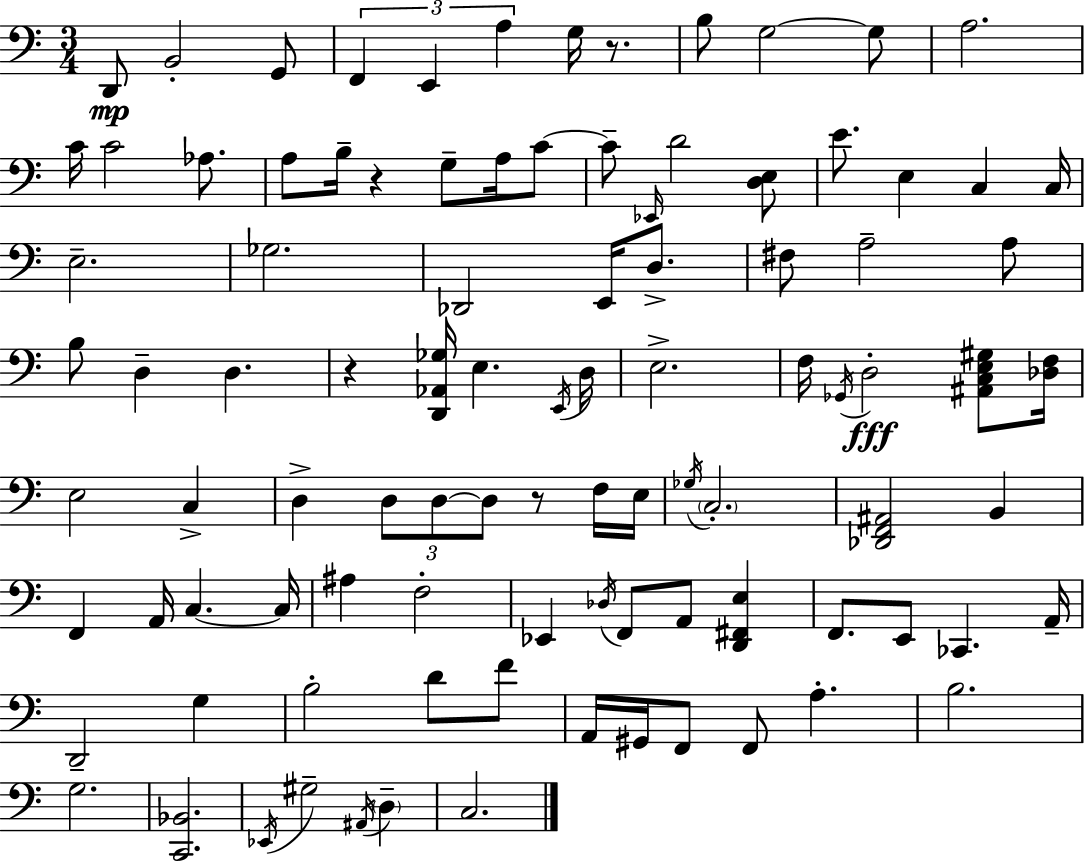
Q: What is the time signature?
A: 3/4